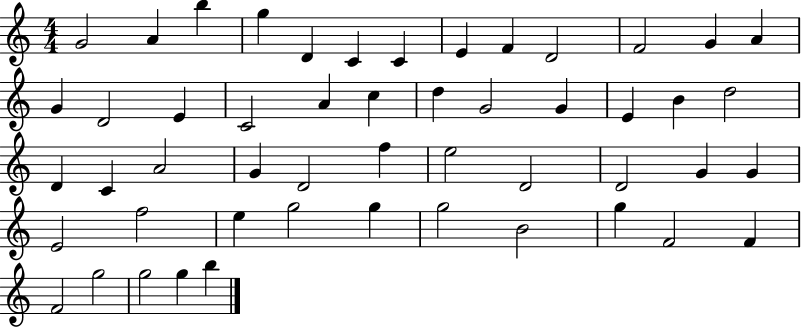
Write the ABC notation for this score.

X:1
T:
M:4/4
L:1/8
K:C
G4 A2 b2 | g2 D2 C2 C2 | E2 F2 D4 | F4 G2 A2 |
G2 D4 E2 | C4 A2 c2 | d2 G4 G2 | E2 B2 d4 |
D2 C2 A4 | G2 D4 f2 | e4 D4 | D4 G2 G2 |
E4 f4 | e2 g4 g2 | g4 B4 | g2 F4 F2 |
F4 g4 | g4 g2 b2 |]